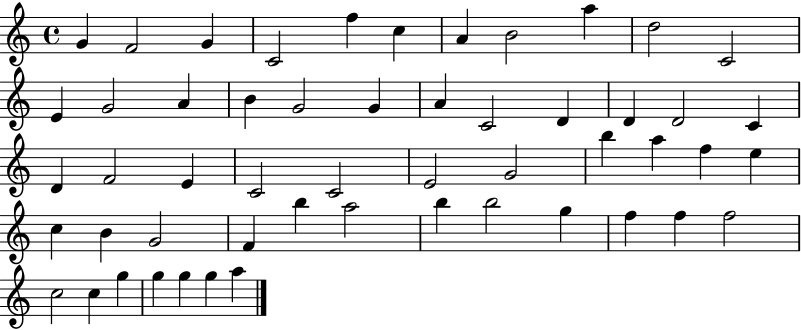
{
  \clef treble
  \time 4/4
  \defaultTimeSignature
  \key c \major
  g'4 f'2 g'4 | c'2 f''4 c''4 | a'4 b'2 a''4 | d''2 c'2 | \break e'4 g'2 a'4 | b'4 g'2 g'4 | a'4 c'2 d'4 | d'4 d'2 c'4 | \break d'4 f'2 e'4 | c'2 c'2 | e'2 g'2 | b''4 a''4 f''4 e''4 | \break c''4 b'4 g'2 | f'4 b''4 a''2 | b''4 b''2 g''4 | f''4 f''4 f''2 | \break c''2 c''4 g''4 | g''4 g''4 g''4 a''4 | \bar "|."
}